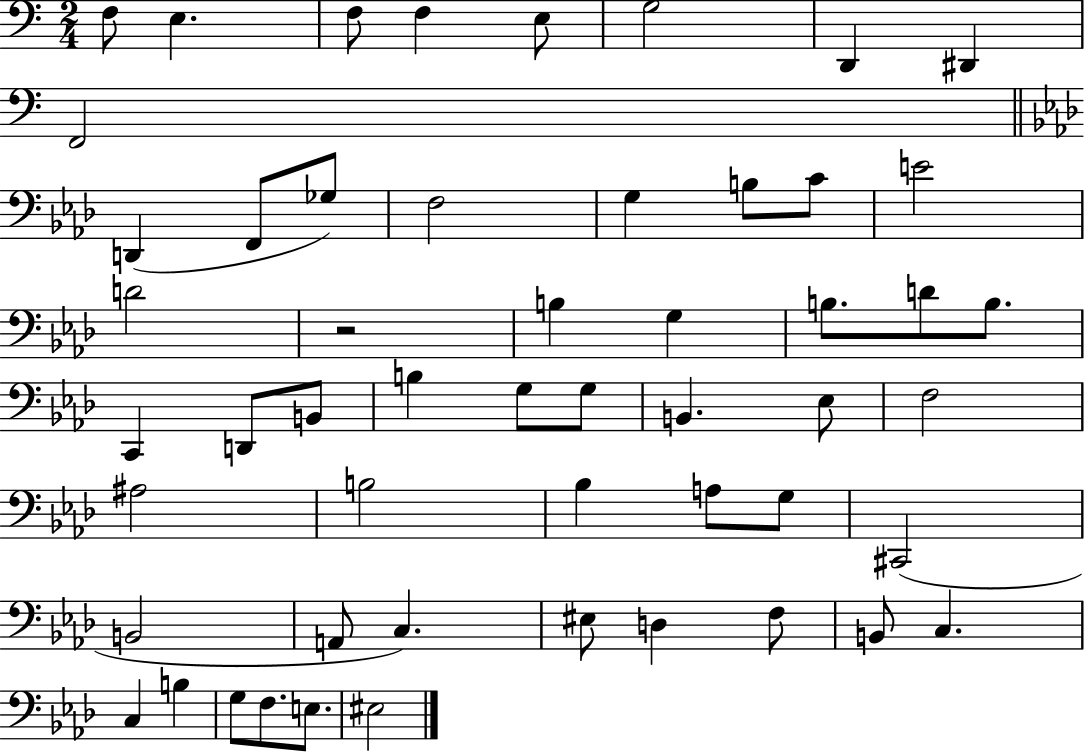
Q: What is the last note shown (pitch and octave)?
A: E#3